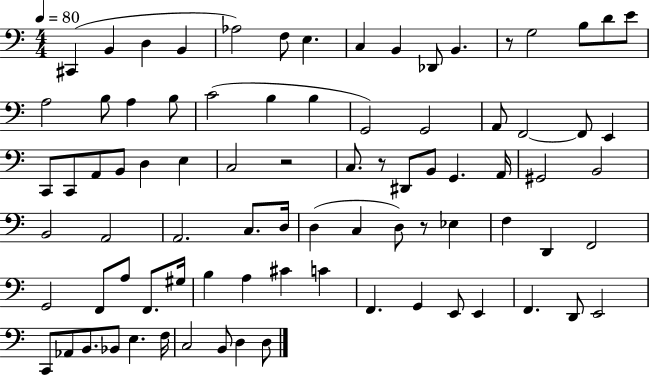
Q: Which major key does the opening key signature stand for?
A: C major